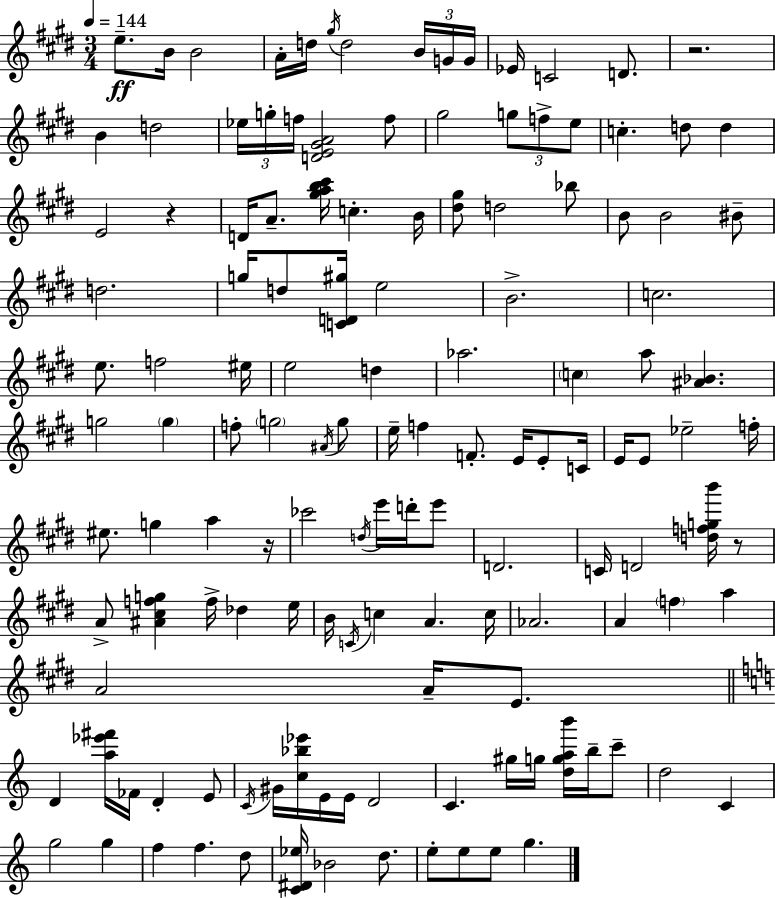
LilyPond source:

{
  \clef treble
  \numericTimeSignature
  \time 3/4
  \key e \major
  \tempo 4 = 144
  e''8.--\ff b'16 b'2 | a'16-. d''16 \acciaccatura { gis''16 } d''2 \tuplet 3/2 { b'16 g'16 g'16 } | ees'16 c'2 d'8. | r2. | \break b'4 d''2 | \tuplet 3/2 { ees''16 g''16-. f''16 } <d' e' gis' a'>2 f''8 | gis''2 \tuplet 3/2 { g''8 f''8-> e''8 } | c''4.-. d''8 d''4 | \break e'2 r4 | d'16 a'8.-- <gis'' a'' b'' cis'''>16 c''4.-. b'16 | <dis'' gis''>8 d''2 bes''8 | b'8 b'2 bis'8-- | \break d''2. | g''16 d''8 <c' d' gis''>16 e''2 | b'2.-> | c''2. | \break e''8. f''2 eis''16 | e''2 d''4 | aes''2. | \parenthesize c''4 a''8 <ais' bes'>4. | \break g''2 \parenthesize g''4 | f''8-. \parenthesize g''2 \acciaccatura { ais'16 } g''8 | e''16-- f''4 f'8.-. e'16 e'8-. c'16 | e'16 e'8 ees''2-- f''16-. | \break eis''8. g''4 a''4 r16 | ces'''2 \acciaccatura { d''16 } e'''16 d'''16-. e'''8 | d'2. | c'16 d'2 <d'' f'' g'' b'''>16 r8 | \break a'8-> <ais' cis'' f'' g''>4 f''16-> des''4 e''16 | b'16 \acciaccatura { c'16 } c''4 a'4. c''16 | aes'2. | a'4 \parenthesize f''4 a''4 | \break a'2 a'16-- e'8. | \bar "||" \break \key a \minor d'4 <a'' ees''' fis'''>16 fes'16 d'4-. e'8 | \acciaccatura { c'16 } gis'16 <c'' bes'' ees'''>16 e'16 e'16 d'2 | c'4. gis''16 g''16 <d'' g'' a'' b'''>16 b''16-- c'''8-- | d''2 c'4 | \break g''2 g''4 | f''4 f''4. d''8 | <c' dis' ees''>16 bes'2 d''8. | e''8-. e''8 e''8 g''4. | \break \bar "|."
}